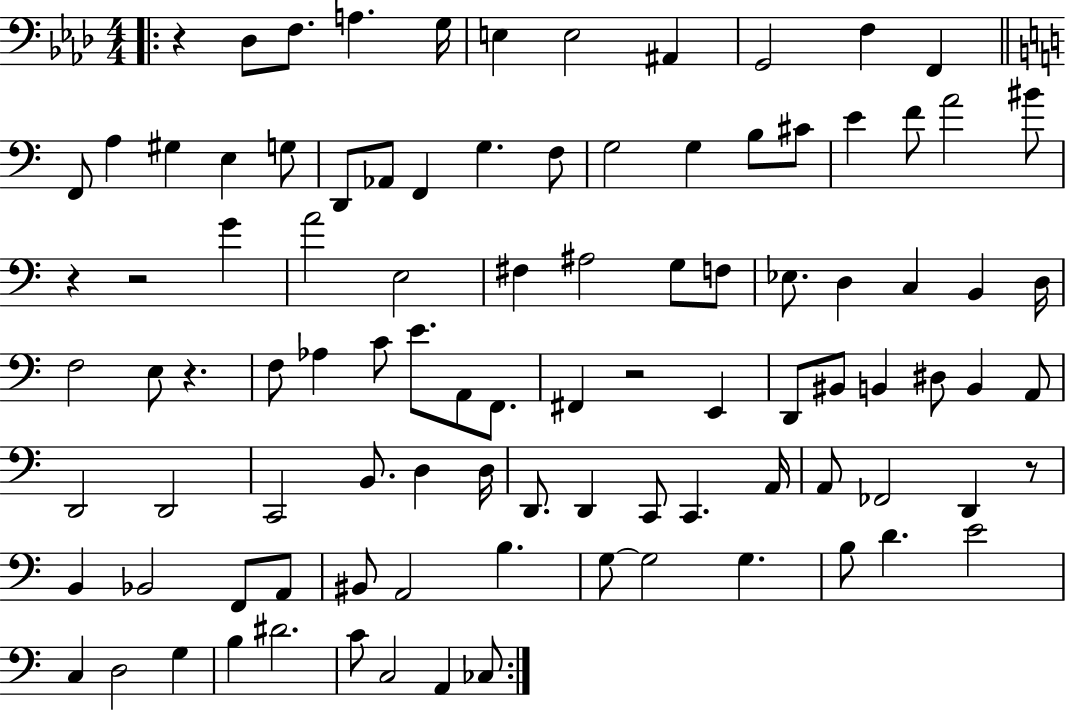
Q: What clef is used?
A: bass